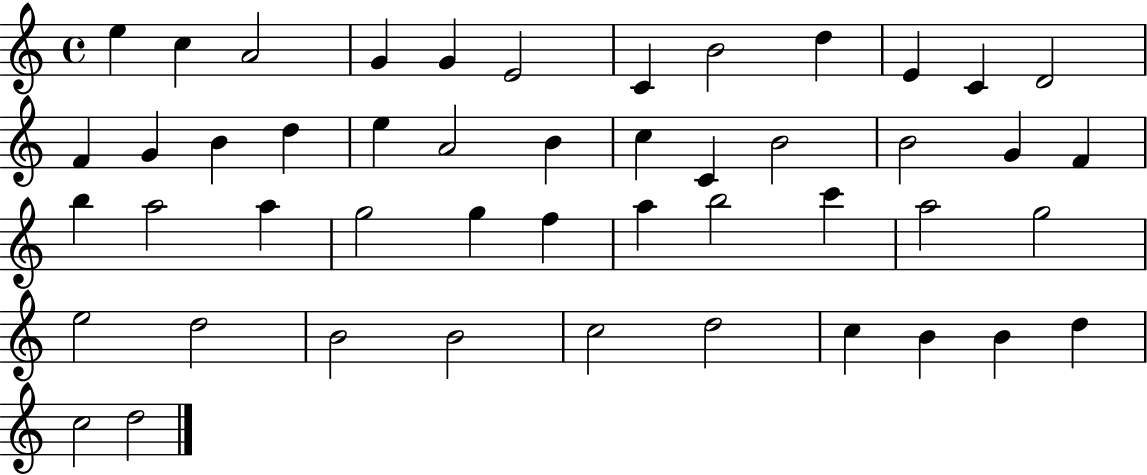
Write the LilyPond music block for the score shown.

{
  \clef treble
  \time 4/4
  \defaultTimeSignature
  \key c \major
  e''4 c''4 a'2 | g'4 g'4 e'2 | c'4 b'2 d''4 | e'4 c'4 d'2 | \break f'4 g'4 b'4 d''4 | e''4 a'2 b'4 | c''4 c'4 b'2 | b'2 g'4 f'4 | \break b''4 a''2 a''4 | g''2 g''4 f''4 | a''4 b''2 c'''4 | a''2 g''2 | \break e''2 d''2 | b'2 b'2 | c''2 d''2 | c''4 b'4 b'4 d''4 | \break c''2 d''2 | \bar "|."
}